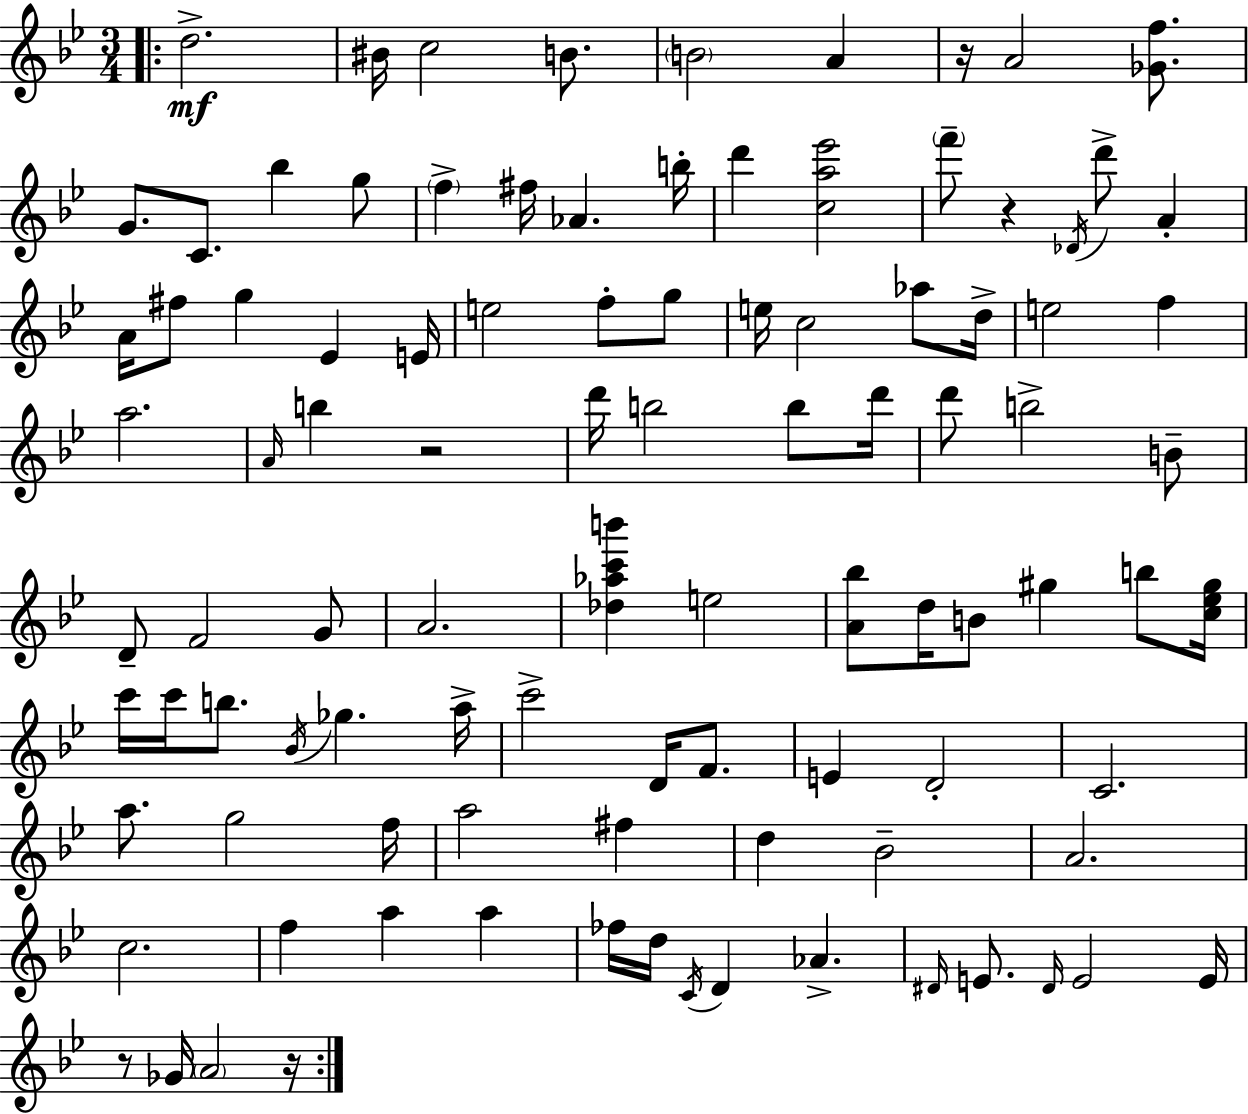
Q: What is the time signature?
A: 3/4